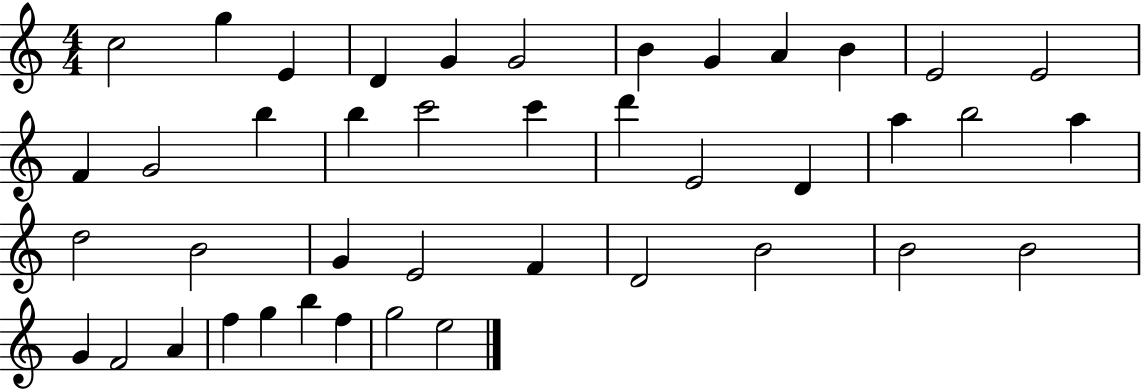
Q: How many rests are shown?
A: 0